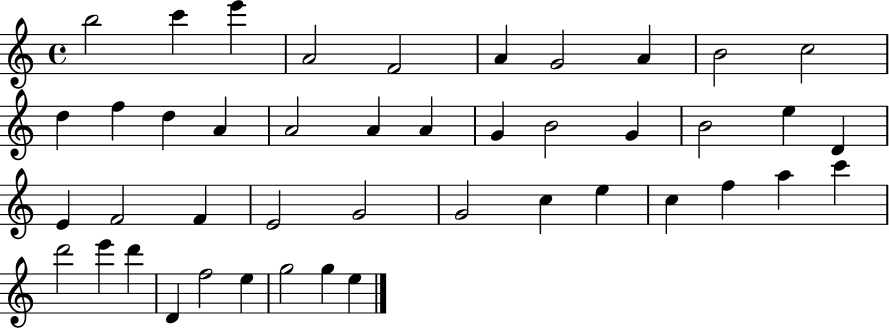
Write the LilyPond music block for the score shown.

{
  \clef treble
  \time 4/4
  \defaultTimeSignature
  \key c \major
  b''2 c'''4 e'''4 | a'2 f'2 | a'4 g'2 a'4 | b'2 c''2 | \break d''4 f''4 d''4 a'4 | a'2 a'4 a'4 | g'4 b'2 g'4 | b'2 e''4 d'4 | \break e'4 f'2 f'4 | e'2 g'2 | g'2 c''4 e''4 | c''4 f''4 a''4 c'''4 | \break d'''2 e'''4 d'''4 | d'4 f''2 e''4 | g''2 g''4 e''4 | \bar "|."
}